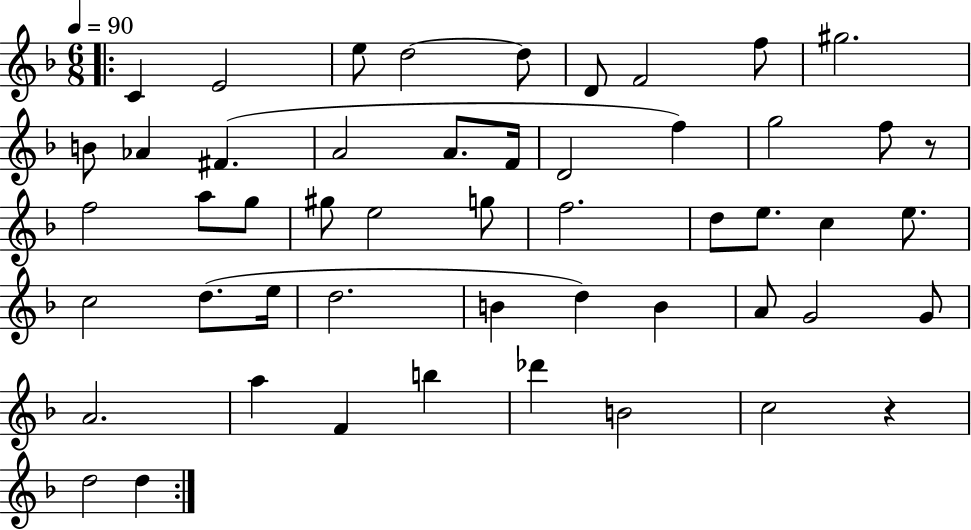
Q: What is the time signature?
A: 6/8